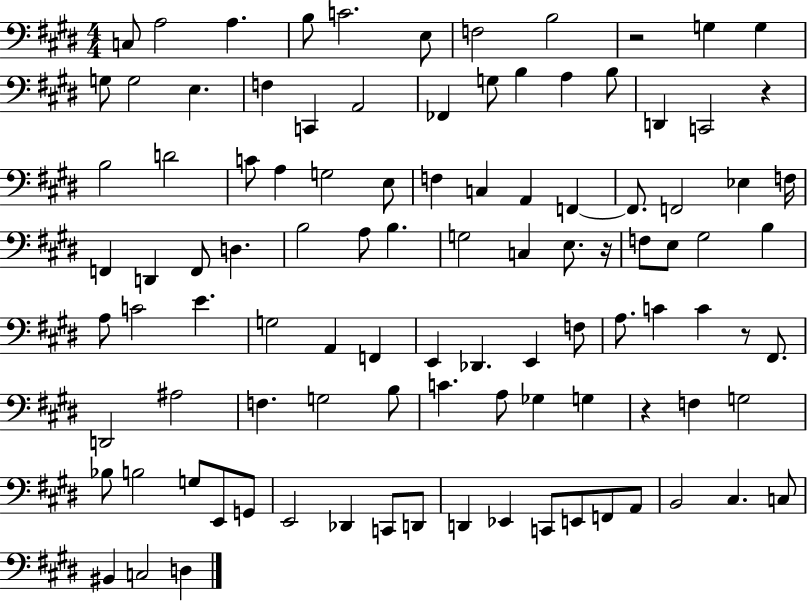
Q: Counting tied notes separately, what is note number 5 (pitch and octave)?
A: C4